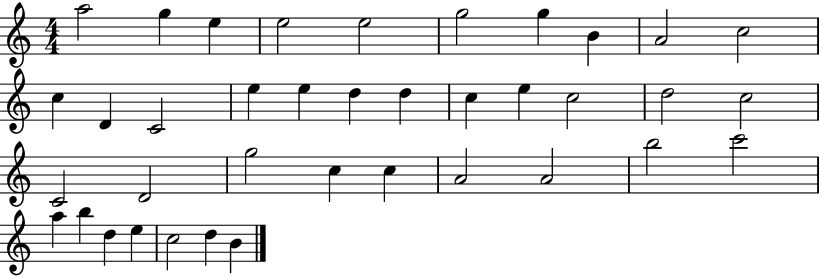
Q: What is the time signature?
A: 4/4